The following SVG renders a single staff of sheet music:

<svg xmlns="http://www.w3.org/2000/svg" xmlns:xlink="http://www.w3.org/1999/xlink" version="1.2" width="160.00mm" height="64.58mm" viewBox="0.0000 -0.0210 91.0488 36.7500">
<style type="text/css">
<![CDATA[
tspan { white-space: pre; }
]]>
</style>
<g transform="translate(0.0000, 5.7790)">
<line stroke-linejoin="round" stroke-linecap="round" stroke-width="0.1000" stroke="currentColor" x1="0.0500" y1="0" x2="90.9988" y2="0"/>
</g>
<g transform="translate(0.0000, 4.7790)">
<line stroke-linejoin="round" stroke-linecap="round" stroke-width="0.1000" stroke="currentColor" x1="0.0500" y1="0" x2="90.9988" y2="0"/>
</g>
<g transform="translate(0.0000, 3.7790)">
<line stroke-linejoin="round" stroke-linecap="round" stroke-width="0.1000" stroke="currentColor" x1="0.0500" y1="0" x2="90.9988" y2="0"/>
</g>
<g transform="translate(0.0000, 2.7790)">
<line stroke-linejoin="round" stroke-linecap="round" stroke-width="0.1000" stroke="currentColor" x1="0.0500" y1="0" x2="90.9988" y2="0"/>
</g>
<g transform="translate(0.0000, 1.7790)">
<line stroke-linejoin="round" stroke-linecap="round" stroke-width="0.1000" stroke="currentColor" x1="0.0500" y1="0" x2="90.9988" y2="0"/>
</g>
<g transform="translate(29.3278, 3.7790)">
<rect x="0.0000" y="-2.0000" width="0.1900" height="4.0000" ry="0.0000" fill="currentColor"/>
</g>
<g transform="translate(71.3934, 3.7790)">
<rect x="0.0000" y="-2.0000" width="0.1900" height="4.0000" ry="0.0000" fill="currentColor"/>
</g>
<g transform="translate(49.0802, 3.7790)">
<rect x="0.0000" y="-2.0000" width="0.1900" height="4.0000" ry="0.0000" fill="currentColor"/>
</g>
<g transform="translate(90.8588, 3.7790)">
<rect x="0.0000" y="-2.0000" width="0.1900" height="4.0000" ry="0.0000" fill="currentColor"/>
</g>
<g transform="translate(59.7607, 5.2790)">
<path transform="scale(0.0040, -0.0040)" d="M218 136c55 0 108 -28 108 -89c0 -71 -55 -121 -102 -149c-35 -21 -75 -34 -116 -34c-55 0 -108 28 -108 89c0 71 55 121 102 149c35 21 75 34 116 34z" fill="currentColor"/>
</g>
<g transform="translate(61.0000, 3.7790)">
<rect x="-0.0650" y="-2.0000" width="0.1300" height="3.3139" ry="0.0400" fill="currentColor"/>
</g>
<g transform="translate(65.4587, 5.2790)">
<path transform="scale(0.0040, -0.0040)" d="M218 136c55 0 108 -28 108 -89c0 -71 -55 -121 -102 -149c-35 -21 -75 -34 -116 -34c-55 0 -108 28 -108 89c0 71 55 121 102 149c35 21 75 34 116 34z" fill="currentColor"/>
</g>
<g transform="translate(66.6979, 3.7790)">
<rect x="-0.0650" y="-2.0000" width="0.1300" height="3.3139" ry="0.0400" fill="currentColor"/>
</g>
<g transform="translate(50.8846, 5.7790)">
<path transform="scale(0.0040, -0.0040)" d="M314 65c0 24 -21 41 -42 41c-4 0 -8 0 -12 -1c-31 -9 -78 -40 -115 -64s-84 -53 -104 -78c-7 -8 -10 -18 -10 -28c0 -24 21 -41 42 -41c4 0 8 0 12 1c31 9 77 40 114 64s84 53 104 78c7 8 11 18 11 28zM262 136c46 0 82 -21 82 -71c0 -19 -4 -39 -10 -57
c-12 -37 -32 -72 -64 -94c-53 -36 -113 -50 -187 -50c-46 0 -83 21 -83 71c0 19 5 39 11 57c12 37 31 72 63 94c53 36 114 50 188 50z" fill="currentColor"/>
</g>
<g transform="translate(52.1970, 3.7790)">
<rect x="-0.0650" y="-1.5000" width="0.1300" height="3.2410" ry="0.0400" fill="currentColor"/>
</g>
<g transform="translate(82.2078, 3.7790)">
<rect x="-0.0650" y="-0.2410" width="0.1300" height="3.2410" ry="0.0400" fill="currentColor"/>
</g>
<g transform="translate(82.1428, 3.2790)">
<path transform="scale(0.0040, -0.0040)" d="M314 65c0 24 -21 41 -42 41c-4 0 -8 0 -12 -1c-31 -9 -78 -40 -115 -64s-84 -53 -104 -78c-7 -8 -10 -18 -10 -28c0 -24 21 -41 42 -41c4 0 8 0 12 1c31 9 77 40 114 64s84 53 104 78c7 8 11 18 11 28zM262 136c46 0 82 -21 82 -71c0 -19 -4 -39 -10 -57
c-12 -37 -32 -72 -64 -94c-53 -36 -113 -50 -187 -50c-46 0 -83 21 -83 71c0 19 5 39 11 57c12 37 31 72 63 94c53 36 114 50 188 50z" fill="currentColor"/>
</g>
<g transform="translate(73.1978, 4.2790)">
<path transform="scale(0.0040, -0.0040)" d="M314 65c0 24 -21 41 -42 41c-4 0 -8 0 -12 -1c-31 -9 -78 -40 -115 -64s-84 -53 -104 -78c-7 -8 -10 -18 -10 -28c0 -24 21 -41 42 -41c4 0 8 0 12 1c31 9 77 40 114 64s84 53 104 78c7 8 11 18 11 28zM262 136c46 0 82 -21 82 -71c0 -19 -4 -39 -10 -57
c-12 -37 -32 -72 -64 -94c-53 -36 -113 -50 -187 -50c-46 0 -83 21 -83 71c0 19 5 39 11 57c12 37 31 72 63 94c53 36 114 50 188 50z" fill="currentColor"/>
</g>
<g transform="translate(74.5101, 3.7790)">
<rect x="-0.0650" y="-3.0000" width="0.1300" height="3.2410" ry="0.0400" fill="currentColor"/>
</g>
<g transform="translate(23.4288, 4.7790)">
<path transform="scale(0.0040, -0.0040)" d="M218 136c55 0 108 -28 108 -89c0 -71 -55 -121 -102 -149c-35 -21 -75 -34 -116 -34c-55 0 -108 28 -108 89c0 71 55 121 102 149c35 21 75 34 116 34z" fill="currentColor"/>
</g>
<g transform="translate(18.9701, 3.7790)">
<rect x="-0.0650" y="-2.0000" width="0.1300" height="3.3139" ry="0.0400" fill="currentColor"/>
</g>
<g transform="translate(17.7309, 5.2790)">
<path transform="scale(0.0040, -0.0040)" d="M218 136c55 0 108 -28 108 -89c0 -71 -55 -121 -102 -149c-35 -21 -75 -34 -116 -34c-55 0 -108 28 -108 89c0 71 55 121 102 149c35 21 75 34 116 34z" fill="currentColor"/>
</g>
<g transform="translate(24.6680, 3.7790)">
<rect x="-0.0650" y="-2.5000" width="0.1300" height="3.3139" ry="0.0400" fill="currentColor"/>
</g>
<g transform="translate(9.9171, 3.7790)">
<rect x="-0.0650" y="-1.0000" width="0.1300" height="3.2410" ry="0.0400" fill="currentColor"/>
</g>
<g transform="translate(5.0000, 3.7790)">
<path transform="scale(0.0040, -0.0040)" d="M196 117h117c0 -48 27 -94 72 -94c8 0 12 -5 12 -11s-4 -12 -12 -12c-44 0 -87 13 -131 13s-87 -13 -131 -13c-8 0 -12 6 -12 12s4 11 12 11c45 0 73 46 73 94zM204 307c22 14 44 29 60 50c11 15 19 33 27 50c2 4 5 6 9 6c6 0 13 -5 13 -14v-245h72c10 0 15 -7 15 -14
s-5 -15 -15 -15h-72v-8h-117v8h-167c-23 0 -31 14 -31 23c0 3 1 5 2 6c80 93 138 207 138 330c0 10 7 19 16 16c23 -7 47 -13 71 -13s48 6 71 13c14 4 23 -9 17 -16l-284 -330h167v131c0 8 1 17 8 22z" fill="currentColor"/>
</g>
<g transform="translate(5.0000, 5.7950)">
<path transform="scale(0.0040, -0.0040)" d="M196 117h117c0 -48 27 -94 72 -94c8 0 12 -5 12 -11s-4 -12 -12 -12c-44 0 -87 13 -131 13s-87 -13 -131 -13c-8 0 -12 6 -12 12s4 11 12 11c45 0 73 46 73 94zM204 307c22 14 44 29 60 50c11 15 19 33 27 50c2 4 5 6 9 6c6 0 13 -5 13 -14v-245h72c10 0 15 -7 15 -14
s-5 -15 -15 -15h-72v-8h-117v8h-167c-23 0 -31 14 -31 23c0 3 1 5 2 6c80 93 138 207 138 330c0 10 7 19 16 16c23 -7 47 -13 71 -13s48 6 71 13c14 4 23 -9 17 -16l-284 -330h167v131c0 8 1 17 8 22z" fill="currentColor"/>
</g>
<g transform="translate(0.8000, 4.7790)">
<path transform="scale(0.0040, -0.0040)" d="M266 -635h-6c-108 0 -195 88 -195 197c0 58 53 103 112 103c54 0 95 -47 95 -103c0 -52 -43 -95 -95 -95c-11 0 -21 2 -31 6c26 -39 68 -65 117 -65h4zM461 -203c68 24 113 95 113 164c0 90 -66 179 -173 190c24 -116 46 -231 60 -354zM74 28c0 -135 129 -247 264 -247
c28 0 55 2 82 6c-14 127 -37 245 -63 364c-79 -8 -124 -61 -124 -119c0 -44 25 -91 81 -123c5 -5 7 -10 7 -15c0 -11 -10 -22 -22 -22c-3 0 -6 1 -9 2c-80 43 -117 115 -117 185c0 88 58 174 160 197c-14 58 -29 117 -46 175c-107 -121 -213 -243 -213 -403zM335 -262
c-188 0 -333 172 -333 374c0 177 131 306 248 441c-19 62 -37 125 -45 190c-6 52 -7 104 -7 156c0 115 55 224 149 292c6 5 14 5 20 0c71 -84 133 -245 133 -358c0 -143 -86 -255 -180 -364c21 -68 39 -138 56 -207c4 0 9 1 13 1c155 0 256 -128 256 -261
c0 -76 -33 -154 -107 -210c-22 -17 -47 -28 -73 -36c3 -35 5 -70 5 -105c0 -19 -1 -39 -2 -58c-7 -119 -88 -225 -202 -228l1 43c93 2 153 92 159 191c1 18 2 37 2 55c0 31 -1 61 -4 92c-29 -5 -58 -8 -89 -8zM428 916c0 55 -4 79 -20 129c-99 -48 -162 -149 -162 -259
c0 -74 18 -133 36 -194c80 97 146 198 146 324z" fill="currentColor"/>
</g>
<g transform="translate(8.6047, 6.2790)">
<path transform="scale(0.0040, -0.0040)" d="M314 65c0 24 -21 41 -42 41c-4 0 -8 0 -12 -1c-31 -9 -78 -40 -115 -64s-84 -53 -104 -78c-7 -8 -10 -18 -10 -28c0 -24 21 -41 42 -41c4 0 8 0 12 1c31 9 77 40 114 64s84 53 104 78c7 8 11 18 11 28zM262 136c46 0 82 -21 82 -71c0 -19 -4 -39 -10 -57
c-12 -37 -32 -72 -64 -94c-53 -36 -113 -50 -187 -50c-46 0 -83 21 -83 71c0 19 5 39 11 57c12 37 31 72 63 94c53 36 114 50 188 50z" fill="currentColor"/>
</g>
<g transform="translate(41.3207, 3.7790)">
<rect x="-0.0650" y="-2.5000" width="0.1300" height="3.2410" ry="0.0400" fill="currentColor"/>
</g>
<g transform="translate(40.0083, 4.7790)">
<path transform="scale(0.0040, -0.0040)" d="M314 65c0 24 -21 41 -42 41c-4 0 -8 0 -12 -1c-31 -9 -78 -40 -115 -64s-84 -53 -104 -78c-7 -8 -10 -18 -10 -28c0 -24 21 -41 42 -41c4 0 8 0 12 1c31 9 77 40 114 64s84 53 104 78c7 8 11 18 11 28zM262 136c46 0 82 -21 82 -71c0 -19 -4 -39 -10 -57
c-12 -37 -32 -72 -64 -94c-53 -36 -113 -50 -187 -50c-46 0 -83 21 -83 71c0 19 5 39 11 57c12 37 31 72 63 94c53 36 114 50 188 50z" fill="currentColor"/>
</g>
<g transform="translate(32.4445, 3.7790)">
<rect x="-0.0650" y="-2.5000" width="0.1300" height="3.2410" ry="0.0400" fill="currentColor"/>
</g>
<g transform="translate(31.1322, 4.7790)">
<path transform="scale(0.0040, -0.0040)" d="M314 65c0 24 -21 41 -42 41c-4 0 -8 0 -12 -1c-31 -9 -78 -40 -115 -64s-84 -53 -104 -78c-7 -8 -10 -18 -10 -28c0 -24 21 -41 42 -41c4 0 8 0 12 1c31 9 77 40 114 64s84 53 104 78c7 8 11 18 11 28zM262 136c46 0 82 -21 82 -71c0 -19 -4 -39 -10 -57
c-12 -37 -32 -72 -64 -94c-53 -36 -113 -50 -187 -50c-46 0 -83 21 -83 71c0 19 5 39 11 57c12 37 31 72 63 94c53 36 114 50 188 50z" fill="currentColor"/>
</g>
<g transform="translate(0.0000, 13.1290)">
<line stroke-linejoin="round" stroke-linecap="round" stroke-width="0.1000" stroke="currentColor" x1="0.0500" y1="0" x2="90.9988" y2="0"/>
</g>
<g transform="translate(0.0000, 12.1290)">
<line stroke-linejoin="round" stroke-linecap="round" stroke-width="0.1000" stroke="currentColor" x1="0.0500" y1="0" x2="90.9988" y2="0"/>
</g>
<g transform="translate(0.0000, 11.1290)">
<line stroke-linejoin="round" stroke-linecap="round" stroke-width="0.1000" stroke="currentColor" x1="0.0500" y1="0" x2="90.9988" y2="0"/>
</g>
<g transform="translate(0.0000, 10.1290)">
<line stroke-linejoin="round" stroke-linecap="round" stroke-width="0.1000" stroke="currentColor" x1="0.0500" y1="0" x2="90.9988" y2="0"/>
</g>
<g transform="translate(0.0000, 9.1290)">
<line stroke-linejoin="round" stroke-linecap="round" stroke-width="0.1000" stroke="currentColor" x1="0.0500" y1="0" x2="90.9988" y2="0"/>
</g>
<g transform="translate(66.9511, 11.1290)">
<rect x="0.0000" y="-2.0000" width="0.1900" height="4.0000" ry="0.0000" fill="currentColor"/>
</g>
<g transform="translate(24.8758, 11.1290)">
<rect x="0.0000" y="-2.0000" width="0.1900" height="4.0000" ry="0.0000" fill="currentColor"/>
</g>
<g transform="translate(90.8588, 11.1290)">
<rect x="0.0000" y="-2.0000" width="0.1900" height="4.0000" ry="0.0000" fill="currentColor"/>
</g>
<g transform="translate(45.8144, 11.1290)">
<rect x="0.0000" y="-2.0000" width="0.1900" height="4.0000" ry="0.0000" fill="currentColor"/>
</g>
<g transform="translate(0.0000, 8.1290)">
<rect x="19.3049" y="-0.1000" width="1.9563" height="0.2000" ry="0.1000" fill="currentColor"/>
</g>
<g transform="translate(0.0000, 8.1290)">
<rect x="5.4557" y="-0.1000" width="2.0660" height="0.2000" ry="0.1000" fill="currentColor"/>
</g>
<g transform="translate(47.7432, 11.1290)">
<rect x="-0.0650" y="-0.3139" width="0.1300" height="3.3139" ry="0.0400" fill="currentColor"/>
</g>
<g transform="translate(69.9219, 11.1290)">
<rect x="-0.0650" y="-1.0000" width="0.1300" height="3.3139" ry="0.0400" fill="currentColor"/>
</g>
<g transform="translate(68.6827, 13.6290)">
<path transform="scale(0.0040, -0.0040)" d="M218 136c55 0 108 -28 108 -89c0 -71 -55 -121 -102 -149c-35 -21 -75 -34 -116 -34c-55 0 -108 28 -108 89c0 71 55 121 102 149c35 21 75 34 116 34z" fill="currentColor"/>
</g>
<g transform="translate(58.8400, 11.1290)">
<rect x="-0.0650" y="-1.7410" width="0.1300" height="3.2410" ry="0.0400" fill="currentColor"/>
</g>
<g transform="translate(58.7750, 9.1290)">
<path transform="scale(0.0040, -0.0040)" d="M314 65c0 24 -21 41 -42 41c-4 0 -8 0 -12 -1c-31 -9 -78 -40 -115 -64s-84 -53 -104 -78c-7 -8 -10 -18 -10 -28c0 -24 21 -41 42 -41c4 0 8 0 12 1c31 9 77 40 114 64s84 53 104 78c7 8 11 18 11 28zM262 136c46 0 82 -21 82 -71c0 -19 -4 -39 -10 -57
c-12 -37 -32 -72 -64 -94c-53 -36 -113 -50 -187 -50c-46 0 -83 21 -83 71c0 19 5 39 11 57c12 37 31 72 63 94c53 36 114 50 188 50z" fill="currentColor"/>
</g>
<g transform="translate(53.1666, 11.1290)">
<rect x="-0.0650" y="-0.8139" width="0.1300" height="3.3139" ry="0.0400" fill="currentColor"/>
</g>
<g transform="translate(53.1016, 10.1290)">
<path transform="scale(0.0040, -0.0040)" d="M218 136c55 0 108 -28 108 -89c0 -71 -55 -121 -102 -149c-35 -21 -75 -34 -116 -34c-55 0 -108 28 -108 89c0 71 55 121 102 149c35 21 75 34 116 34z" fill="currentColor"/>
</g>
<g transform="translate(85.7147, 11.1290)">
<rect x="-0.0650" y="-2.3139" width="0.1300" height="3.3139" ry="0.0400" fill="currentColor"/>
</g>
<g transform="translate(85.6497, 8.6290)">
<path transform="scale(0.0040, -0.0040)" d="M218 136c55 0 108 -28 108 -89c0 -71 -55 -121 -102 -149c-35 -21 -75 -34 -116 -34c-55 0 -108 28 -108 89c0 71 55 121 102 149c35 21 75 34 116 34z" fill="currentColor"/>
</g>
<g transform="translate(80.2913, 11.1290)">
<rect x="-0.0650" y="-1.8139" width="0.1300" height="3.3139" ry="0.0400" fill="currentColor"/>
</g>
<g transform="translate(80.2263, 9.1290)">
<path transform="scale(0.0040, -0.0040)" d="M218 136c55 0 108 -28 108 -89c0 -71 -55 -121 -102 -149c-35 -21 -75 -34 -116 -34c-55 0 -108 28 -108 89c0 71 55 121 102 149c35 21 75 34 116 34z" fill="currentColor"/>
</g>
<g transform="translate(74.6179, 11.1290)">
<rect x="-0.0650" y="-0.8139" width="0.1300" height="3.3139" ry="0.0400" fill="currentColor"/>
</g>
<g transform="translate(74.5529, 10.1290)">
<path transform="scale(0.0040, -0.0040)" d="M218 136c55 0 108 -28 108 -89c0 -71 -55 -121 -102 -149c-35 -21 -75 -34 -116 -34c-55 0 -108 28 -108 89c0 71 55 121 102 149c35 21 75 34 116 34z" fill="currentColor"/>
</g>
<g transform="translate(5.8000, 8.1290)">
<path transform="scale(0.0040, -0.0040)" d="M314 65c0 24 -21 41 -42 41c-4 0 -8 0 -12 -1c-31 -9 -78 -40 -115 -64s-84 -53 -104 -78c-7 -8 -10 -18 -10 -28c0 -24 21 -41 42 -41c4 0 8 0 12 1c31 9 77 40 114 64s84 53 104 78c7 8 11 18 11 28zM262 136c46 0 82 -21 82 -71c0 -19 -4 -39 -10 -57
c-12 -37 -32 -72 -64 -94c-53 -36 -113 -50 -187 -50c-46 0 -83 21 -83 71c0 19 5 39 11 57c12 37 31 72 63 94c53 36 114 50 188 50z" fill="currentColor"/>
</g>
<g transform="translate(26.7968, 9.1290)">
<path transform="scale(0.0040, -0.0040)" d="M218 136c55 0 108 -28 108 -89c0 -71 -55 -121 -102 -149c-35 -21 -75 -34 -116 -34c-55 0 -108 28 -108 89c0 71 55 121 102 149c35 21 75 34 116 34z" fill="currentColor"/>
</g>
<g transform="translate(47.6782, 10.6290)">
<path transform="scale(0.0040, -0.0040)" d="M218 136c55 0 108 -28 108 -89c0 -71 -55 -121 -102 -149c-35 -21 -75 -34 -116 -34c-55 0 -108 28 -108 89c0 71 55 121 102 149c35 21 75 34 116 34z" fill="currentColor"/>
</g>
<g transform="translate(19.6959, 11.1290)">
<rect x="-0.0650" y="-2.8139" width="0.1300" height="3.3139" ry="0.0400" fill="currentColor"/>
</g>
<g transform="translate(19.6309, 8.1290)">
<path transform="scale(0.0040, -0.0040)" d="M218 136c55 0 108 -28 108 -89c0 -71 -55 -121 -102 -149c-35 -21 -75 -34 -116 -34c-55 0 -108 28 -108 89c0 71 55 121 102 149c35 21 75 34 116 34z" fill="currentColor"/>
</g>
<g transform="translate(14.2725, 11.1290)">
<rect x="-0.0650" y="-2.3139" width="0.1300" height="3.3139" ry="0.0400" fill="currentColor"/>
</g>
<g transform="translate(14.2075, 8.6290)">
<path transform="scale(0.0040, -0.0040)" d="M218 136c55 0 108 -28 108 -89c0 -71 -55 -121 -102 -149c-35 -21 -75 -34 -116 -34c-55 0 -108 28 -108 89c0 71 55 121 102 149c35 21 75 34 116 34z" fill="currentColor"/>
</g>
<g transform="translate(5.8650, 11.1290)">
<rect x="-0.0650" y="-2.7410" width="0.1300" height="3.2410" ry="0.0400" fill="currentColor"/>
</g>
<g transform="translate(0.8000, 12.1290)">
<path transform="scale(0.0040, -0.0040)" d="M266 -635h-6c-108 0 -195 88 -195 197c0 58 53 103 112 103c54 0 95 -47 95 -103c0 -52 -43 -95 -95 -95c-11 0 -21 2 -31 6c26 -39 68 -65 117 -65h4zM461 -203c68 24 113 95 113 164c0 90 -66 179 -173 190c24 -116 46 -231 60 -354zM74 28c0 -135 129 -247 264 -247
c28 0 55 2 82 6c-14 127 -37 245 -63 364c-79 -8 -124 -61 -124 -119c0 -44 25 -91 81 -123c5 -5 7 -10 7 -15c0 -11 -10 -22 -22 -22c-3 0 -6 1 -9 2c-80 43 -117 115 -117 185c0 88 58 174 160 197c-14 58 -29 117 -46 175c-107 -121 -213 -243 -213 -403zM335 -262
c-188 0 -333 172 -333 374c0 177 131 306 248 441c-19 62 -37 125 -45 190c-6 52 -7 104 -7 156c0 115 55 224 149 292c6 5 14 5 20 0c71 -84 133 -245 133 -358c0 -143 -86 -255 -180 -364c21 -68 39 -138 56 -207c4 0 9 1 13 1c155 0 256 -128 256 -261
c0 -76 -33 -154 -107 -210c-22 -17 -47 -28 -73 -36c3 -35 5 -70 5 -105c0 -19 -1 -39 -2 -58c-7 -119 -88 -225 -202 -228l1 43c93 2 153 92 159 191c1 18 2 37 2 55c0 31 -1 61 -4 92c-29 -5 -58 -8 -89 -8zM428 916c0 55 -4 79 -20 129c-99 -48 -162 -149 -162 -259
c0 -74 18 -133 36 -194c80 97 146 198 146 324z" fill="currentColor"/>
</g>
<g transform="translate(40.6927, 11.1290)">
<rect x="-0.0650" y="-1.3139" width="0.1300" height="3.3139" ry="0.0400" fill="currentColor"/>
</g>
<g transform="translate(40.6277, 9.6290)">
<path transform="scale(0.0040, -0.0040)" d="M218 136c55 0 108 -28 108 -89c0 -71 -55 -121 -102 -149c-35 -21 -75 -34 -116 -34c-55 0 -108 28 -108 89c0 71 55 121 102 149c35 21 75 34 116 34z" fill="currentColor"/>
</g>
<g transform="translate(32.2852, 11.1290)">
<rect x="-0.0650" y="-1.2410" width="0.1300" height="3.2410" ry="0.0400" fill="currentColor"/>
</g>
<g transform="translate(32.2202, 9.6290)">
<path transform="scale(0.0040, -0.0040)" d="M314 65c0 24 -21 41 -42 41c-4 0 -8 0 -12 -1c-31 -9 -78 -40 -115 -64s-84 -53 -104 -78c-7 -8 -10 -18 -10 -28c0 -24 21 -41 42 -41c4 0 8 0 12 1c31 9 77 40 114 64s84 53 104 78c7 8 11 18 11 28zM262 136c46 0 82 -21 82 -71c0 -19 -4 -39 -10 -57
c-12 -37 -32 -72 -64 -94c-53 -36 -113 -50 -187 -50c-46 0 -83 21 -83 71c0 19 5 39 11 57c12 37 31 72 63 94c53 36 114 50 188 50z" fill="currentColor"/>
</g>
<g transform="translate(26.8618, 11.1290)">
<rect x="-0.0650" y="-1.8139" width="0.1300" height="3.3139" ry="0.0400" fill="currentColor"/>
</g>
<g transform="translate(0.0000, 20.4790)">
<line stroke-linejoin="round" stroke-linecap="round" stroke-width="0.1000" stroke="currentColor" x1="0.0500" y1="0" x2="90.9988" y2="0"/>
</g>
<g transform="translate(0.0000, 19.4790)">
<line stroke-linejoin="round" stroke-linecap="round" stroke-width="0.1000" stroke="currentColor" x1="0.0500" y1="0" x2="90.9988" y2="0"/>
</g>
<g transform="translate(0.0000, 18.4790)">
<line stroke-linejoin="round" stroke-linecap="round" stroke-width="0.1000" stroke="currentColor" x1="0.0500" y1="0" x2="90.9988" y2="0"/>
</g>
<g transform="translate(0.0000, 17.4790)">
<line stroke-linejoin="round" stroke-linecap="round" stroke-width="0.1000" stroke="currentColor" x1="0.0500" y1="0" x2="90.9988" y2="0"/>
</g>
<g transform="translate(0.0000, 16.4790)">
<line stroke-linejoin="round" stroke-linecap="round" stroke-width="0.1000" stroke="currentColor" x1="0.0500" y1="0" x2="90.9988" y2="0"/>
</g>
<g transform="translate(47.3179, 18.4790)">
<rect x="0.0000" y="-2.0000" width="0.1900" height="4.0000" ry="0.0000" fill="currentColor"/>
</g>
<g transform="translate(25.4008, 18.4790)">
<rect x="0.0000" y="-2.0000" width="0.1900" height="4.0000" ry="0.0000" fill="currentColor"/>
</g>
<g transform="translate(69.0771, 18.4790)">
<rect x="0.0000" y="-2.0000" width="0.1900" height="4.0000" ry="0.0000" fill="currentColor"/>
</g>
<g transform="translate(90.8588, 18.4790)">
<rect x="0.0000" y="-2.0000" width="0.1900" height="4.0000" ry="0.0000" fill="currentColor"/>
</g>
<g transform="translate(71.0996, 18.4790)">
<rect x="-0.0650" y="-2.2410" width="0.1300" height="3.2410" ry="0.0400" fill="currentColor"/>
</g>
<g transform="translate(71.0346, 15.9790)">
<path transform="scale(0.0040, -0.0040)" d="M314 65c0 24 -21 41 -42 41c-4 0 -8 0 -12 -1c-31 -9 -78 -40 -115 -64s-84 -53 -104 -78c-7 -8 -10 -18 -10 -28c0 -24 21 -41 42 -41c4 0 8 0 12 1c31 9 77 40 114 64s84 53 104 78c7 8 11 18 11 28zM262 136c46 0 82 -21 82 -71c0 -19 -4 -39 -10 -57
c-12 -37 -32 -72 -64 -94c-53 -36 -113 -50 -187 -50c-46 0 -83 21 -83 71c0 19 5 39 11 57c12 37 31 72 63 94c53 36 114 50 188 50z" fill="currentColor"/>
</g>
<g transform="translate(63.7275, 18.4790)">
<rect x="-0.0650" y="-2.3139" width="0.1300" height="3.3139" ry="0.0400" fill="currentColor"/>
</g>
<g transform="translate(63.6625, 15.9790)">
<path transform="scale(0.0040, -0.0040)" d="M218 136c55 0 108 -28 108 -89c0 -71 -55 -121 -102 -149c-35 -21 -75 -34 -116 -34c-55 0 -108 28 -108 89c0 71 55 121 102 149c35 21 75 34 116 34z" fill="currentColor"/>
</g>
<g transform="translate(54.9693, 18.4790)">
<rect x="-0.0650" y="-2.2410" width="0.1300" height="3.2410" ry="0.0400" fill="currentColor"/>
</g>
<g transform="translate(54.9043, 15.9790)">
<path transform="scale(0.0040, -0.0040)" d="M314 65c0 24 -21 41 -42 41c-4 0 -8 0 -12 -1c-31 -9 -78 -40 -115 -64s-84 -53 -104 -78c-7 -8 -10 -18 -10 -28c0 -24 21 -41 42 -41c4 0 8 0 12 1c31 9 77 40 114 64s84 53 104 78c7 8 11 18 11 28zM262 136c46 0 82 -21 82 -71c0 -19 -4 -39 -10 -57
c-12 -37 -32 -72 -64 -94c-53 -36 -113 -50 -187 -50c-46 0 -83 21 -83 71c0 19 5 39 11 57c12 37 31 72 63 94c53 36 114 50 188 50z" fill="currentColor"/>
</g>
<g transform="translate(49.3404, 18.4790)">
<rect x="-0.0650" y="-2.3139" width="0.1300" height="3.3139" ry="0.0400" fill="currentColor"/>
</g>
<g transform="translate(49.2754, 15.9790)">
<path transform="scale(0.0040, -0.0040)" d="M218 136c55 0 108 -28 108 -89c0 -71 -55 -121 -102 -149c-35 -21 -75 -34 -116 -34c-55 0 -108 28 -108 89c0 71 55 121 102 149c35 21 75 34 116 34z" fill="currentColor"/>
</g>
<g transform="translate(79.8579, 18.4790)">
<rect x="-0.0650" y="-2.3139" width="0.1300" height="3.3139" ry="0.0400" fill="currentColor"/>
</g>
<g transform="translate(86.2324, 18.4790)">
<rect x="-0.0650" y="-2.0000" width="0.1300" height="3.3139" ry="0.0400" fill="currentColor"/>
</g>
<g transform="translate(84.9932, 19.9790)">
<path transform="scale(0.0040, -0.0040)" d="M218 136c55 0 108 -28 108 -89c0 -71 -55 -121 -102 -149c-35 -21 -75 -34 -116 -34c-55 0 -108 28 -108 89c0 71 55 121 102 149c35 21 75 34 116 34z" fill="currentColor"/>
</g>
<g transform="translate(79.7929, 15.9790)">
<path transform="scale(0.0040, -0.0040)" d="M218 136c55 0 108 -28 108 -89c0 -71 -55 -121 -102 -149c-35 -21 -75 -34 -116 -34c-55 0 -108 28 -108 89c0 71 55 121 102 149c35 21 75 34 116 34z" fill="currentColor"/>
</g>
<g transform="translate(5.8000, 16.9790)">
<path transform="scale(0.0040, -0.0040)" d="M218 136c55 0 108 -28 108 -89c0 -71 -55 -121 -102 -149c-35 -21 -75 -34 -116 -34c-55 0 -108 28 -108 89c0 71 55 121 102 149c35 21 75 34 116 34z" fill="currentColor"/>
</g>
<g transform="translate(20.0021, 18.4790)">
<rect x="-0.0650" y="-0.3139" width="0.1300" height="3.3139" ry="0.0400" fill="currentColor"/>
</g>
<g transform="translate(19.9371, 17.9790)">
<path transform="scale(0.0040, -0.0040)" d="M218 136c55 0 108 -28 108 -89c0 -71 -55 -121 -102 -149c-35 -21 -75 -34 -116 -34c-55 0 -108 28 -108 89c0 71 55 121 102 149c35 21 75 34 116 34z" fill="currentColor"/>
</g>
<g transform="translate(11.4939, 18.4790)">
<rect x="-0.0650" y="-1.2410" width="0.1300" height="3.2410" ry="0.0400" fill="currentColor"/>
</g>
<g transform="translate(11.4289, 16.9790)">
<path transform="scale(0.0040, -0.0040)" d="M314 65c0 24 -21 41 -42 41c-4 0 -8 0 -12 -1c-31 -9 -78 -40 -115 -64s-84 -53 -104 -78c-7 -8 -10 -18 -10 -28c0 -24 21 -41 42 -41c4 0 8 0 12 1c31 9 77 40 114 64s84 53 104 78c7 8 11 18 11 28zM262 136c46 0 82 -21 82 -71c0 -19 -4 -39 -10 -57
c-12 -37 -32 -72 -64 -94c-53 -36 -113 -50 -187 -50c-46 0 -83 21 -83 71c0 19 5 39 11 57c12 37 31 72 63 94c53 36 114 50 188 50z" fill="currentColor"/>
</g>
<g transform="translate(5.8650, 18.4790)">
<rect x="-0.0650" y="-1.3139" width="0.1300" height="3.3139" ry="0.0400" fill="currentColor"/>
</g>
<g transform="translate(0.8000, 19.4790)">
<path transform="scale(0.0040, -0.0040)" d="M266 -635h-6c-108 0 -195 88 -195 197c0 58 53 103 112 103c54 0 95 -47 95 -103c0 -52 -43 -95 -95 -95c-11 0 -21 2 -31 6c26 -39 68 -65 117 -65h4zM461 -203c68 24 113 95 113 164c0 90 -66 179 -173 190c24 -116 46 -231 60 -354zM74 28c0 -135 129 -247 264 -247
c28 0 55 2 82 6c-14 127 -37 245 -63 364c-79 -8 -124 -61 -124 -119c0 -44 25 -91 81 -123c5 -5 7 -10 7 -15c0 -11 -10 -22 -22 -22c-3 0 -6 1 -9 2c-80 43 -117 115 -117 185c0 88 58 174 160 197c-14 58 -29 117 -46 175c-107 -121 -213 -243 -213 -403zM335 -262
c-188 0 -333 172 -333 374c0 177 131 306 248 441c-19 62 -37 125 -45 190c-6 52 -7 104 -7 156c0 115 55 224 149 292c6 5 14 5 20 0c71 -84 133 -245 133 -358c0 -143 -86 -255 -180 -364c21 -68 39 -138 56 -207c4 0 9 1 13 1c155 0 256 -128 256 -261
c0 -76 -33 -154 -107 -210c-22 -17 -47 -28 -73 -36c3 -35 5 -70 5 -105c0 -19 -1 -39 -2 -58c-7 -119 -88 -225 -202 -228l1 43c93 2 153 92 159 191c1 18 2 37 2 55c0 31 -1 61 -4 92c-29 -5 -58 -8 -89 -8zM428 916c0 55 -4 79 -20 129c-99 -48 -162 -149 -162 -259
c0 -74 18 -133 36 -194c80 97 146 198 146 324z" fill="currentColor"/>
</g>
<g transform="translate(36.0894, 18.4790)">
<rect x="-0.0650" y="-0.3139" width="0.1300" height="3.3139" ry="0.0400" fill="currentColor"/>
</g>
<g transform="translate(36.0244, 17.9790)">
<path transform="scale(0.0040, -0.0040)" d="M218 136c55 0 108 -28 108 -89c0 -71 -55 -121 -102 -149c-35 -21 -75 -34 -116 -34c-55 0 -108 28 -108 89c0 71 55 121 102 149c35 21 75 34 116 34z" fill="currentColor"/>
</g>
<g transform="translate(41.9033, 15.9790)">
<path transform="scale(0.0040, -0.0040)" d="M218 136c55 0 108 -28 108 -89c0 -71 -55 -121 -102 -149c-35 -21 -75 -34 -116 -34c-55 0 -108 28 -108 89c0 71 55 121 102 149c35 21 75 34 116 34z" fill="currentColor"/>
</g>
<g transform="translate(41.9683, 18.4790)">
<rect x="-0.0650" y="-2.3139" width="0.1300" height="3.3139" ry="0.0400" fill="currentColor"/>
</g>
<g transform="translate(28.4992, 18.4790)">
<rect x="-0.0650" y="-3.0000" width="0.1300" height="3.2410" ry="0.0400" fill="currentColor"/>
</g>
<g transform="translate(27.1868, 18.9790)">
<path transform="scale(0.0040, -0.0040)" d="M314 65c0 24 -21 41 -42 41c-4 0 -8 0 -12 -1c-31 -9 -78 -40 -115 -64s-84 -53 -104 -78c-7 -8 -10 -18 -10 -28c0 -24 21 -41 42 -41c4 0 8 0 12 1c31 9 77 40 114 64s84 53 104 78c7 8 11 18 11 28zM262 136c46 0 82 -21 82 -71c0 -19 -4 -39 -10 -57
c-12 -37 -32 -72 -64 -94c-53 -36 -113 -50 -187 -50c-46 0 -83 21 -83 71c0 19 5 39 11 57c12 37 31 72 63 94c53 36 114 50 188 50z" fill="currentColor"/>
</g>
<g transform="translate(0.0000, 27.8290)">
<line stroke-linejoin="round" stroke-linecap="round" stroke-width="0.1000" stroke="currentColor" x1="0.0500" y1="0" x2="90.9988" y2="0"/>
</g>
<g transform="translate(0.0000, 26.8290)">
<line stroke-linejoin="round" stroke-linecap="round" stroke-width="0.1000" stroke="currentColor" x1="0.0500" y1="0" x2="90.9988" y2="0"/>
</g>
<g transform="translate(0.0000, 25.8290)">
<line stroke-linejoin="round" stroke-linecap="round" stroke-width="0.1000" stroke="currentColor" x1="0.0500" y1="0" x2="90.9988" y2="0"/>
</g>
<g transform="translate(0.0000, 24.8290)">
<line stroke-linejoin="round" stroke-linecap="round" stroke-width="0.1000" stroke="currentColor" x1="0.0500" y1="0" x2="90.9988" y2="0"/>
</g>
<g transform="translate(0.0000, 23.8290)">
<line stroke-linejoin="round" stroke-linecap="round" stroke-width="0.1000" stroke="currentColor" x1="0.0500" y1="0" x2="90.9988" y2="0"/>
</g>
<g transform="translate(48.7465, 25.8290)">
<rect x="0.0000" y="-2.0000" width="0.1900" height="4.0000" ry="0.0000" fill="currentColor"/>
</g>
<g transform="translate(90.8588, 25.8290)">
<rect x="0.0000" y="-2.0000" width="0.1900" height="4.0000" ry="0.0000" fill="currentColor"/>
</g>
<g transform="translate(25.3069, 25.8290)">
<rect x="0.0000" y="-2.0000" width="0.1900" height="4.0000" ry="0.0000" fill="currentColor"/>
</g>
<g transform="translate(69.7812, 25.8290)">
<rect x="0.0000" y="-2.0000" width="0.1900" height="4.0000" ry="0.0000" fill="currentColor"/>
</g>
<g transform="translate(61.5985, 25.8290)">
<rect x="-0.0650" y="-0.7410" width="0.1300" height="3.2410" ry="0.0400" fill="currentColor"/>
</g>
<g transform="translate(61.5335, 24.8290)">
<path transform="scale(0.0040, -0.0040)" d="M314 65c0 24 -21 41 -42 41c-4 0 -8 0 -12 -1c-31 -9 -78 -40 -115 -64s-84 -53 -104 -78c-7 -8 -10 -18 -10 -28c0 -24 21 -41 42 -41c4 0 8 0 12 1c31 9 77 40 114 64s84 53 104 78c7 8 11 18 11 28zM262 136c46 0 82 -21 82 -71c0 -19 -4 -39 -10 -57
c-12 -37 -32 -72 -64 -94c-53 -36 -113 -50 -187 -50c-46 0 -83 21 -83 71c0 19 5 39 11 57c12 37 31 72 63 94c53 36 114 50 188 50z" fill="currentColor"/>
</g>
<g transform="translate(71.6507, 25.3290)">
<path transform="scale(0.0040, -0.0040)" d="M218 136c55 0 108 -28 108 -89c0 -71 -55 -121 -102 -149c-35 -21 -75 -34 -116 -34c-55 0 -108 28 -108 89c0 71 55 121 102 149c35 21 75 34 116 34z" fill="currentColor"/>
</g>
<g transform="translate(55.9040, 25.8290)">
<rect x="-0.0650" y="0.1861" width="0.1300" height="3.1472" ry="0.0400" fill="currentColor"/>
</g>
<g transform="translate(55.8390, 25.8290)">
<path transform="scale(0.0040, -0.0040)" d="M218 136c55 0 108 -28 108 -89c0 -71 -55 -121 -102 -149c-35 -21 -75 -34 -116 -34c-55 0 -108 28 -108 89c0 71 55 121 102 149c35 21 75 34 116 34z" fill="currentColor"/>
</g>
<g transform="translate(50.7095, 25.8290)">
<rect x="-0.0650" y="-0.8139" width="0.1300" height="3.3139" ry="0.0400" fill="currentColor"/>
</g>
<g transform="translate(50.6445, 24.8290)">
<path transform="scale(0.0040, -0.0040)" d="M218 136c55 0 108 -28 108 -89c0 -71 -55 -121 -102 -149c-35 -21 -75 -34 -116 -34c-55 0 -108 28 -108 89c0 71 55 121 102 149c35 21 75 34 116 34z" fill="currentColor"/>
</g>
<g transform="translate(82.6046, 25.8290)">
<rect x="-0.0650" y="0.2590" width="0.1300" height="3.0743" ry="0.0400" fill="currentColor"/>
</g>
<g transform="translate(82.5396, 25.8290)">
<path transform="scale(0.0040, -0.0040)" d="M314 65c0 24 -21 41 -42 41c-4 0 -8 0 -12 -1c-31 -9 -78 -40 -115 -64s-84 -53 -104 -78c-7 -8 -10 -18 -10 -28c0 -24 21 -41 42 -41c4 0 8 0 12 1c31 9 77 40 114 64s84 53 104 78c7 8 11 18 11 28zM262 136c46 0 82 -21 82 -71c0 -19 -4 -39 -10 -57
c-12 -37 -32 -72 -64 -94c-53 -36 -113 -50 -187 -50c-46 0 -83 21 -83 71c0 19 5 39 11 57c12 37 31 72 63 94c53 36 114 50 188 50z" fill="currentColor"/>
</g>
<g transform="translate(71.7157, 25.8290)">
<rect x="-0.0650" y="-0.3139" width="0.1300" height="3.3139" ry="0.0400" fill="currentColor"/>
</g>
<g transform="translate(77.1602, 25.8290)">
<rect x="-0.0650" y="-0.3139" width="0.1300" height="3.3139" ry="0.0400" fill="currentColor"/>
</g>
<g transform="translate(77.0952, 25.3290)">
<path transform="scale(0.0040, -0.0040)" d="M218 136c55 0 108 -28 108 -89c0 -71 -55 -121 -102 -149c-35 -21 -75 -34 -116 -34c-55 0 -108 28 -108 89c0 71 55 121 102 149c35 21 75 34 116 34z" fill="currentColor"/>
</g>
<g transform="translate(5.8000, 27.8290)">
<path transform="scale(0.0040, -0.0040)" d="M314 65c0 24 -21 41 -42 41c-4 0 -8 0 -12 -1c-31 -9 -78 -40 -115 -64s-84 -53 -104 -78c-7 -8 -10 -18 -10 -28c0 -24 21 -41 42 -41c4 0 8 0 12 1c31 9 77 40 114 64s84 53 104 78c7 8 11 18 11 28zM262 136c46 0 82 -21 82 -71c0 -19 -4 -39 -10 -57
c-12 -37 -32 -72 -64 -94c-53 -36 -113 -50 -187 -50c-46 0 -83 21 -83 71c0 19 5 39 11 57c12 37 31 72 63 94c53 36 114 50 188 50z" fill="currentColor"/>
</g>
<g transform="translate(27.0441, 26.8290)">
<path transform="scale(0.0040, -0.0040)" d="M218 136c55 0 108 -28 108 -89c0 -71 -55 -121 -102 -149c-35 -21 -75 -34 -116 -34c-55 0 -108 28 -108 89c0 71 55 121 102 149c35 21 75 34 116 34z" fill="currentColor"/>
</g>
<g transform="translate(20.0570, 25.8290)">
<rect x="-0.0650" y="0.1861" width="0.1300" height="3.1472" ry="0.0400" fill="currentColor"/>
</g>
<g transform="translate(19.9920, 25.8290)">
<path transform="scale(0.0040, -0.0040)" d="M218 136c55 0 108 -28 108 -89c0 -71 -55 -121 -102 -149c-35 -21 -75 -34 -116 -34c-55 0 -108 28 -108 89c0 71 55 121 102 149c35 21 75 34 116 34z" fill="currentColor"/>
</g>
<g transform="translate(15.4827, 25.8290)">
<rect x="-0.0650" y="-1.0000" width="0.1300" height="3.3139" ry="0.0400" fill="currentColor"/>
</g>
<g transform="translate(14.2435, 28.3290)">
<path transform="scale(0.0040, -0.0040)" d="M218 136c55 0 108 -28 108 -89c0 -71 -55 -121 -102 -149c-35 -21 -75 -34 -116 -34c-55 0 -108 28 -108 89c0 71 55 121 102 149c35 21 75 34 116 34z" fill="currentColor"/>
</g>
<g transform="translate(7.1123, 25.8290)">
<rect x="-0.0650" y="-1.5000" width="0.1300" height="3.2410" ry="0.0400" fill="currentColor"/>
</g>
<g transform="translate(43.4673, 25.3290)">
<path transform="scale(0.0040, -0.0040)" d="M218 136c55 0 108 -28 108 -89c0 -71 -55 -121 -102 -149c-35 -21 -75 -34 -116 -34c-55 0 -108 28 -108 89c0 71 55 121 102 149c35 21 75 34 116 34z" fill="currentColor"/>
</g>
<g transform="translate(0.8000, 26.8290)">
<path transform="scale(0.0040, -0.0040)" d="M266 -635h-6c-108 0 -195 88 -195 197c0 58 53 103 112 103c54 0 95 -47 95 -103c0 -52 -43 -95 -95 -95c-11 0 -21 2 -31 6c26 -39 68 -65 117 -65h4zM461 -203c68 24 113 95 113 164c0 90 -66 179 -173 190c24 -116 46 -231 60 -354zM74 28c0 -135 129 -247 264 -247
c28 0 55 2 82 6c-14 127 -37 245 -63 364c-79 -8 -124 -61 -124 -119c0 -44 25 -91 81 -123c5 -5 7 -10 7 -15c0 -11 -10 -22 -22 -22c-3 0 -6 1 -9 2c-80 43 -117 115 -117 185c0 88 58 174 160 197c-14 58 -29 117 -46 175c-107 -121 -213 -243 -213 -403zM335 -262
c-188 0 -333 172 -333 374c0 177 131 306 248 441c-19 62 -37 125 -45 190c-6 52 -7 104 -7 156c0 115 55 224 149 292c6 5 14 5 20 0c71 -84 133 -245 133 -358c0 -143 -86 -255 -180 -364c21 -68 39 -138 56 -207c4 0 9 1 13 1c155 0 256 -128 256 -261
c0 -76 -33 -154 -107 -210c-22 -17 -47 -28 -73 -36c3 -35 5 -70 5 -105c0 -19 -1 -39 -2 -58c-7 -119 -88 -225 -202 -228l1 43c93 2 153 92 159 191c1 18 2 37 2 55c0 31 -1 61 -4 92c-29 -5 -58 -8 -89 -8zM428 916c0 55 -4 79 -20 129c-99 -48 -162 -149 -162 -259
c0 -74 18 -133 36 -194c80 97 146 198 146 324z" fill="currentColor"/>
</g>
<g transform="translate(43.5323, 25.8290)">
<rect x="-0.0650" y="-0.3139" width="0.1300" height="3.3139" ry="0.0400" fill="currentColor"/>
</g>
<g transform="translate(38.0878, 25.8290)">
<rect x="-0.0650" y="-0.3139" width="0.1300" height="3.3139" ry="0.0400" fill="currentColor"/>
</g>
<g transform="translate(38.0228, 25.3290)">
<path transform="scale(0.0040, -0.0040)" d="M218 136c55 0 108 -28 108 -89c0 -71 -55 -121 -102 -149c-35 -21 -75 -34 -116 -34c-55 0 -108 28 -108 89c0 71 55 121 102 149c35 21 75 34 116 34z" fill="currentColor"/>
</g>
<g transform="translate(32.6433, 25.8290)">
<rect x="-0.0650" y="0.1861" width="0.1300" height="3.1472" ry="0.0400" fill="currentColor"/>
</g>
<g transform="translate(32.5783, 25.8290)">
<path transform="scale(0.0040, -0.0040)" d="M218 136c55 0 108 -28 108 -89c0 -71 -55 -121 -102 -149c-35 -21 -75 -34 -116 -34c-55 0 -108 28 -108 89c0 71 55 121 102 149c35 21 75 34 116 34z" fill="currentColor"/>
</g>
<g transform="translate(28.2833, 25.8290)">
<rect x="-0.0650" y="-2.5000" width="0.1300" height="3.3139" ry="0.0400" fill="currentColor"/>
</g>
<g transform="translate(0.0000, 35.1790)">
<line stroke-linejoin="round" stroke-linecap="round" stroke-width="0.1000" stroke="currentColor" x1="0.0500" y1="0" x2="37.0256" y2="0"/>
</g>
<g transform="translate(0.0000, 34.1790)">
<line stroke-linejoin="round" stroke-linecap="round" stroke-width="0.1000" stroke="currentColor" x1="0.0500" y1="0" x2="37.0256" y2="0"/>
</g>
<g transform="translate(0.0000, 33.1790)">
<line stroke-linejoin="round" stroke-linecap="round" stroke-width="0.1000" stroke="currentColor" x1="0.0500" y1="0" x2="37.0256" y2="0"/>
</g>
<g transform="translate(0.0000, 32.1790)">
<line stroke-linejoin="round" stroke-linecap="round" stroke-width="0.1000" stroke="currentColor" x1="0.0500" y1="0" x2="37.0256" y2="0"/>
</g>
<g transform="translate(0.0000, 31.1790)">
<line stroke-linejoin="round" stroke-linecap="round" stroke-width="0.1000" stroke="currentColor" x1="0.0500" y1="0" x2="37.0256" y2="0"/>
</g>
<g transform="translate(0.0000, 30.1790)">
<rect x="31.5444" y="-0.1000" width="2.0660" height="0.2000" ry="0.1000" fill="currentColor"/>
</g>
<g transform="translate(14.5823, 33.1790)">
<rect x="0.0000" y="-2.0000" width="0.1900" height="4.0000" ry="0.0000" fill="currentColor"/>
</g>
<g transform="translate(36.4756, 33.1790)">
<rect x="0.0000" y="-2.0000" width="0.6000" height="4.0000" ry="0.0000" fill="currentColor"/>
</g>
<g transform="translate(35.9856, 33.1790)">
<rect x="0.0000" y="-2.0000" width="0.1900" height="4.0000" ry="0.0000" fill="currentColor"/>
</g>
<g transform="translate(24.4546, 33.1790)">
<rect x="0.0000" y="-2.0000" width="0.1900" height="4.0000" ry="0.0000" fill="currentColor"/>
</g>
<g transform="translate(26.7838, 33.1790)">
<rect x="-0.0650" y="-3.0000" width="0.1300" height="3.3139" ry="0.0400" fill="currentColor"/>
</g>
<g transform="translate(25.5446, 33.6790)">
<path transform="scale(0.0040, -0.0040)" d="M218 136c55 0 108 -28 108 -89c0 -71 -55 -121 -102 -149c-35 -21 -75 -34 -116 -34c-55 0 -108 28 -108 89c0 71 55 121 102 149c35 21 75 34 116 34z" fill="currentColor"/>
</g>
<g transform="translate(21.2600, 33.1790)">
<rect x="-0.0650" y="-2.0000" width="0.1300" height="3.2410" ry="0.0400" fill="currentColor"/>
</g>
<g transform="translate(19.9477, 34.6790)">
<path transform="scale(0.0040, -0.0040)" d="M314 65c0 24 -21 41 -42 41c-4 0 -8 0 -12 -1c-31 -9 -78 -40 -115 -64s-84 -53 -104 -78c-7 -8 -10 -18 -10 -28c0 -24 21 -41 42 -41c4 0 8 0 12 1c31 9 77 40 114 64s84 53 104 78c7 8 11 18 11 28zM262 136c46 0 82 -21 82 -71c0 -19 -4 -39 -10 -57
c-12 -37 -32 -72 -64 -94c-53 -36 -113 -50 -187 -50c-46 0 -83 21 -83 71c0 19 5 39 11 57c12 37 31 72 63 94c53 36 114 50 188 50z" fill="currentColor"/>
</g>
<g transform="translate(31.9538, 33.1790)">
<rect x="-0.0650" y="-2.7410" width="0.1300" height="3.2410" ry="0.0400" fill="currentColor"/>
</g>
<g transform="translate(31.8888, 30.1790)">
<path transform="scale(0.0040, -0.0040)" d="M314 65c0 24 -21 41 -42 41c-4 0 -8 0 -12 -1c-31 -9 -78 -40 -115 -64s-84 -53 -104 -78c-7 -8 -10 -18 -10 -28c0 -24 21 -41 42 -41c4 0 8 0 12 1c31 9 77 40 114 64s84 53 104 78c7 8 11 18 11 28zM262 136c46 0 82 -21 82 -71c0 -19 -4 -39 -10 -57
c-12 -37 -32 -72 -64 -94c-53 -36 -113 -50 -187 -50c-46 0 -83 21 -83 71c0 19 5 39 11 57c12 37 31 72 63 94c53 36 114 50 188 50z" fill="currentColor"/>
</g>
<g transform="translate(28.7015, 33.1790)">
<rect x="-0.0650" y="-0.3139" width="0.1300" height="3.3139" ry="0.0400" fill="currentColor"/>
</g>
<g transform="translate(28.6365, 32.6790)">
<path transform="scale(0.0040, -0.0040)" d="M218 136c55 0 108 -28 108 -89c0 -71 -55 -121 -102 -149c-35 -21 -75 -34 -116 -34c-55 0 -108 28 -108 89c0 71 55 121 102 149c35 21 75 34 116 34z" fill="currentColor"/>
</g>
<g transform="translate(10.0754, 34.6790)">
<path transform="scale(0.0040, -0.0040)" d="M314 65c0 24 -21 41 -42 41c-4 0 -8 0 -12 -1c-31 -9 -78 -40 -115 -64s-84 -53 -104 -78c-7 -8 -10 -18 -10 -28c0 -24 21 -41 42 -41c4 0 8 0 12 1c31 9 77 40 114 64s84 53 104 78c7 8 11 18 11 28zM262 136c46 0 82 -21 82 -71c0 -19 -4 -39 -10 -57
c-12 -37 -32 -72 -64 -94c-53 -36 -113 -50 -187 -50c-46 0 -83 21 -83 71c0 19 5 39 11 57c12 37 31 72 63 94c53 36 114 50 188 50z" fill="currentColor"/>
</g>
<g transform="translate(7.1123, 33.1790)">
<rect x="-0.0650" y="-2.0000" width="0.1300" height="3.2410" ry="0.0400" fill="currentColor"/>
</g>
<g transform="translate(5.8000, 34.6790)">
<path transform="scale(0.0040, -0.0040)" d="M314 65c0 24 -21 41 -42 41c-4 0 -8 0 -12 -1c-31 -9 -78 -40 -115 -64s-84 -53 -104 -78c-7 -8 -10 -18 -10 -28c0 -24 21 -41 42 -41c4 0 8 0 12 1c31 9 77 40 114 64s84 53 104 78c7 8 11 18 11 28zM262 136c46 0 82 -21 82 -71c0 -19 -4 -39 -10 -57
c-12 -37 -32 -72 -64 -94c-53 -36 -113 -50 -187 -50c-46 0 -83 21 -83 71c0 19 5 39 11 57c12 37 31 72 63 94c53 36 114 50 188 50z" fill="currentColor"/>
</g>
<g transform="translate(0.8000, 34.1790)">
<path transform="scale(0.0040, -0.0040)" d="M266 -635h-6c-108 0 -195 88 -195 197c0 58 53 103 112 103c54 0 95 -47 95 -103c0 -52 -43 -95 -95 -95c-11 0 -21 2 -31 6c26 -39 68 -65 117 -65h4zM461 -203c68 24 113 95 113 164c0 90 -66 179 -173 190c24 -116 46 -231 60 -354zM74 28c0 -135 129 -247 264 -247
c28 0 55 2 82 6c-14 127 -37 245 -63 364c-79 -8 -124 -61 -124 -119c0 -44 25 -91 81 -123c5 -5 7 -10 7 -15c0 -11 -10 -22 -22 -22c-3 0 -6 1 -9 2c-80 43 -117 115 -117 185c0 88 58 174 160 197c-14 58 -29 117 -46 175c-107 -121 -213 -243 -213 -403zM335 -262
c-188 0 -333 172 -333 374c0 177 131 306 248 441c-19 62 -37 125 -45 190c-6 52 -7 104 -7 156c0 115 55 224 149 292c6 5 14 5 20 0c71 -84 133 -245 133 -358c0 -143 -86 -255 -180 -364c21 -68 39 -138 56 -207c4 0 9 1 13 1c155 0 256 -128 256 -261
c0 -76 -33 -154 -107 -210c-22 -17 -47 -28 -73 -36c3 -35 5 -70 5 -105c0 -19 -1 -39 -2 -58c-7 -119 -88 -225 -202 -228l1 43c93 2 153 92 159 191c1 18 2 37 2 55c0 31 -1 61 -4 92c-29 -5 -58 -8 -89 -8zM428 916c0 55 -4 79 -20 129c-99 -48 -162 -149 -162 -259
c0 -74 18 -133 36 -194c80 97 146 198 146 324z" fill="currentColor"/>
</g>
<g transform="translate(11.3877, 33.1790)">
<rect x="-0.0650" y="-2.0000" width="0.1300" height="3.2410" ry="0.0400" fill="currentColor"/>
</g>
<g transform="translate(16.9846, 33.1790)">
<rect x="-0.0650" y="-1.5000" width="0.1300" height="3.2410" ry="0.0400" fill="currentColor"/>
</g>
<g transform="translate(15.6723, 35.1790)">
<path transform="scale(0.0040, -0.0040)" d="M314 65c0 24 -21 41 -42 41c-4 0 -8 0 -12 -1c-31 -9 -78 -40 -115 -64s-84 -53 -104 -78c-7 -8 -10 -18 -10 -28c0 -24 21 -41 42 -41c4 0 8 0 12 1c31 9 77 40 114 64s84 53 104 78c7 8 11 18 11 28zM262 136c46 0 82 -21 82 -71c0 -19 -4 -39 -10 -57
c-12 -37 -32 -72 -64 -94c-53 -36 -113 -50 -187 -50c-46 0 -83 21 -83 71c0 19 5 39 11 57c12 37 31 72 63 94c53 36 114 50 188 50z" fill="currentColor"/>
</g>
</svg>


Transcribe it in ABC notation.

X:1
T:
M:4/4
L:1/8
K:C
D4 F2 G2 | G4 G4 | E4 F2 F2 | A4 c4 |
a4 g2 a2 | f2 e4 e2 | c2 d2 f4 | D2 d2 f2 g2 |
e2 e4 c2 | A4 c2 g2 | g2 g4 g2 | g4 g2 F2 |
E4 D2 B2 | G2 B2 c2 c2 | d2 B2 d4 | c2 c2 B4 |
F4 F4 | E4 F4 | A2 c2 a4 |]